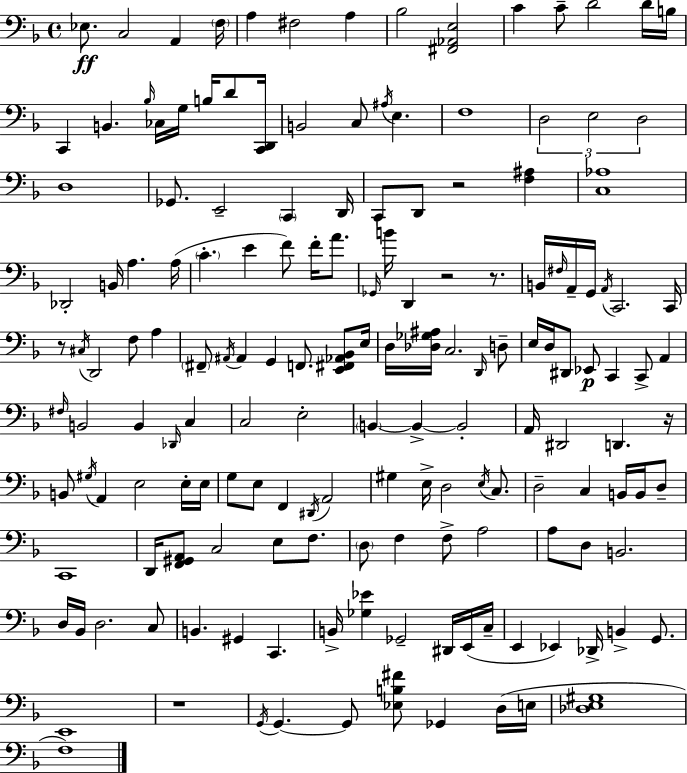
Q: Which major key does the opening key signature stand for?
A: F major